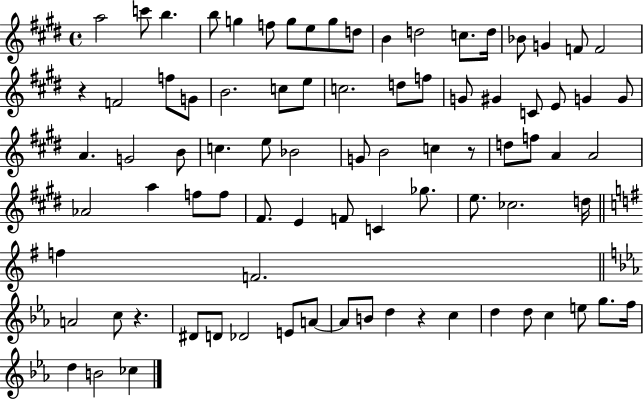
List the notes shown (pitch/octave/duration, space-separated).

A5/h C6/e B5/q. B5/e G5/q F5/e G5/e E5/e G5/e D5/e B4/q D5/h C5/e. D5/s Bb4/e G4/q F4/e F4/h R/q F4/h F5/e G4/e B4/h. C5/e E5/e C5/h. D5/e F5/e G4/e G#4/q C4/e E4/e G4/q G4/e A4/q. G4/h B4/e C5/q. E5/e Bb4/h G4/e B4/h C5/q R/e D5/e F5/e A4/q A4/h Ab4/h A5/q F5/e F5/e F#4/e. E4/q F4/e C4/q Gb5/e. E5/e. Cb5/h. D5/s F5/q F4/h. A4/h C5/e R/q. D#4/e D4/e Db4/h E4/e A4/e A4/e B4/e D5/q R/q C5/q D5/q D5/e C5/q E5/e G5/e. F5/s D5/q B4/h Cb5/q